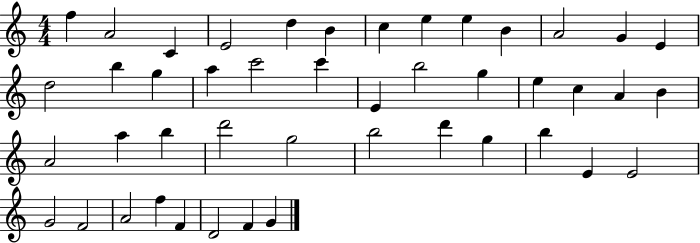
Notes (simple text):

F5/q A4/h C4/q E4/h D5/q B4/q C5/q E5/q E5/q B4/q A4/h G4/q E4/q D5/h B5/q G5/q A5/q C6/h C6/q E4/q B5/h G5/q E5/q C5/q A4/q B4/q A4/h A5/q B5/q D6/h G5/h B5/h D6/q G5/q B5/q E4/q E4/h G4/h F4/h A4/h F5/q F4/q D4/h F4/q G4/q